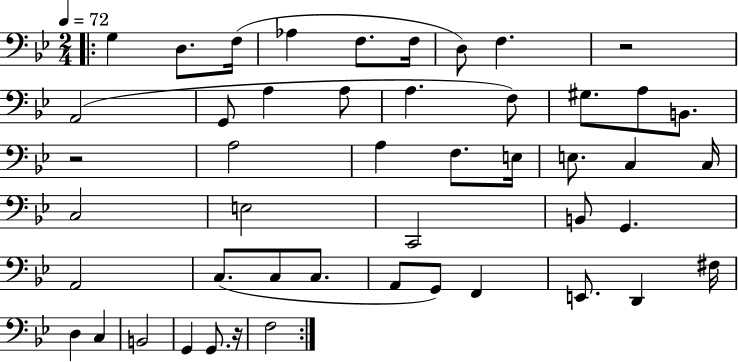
{
  \clef bass
  \numericTimeSignature
  \time 2/4
  \key bes \major
  \tempo 4 = 72
  \repeat volta 2 { \bar ".|:" g4 d8. f16( | aes4 f8. f16 | d8) f4. | r2 | \break a,2( | g,8 a4 a8 | a4. f8) | gis8. a8 b,8. | \break r2 | a2 | a4 f8. e16 | e8. c4 c16 | \break c2 | e2 | c,2 | b,8 g,4. | \break a,2 | c8.( c8 c8. | a,8 g,8) f,4 | e,8. d,4 fis16 | \break d4 c4 | b,2 | g,4 g,8. r16 | f2 | \break }
}